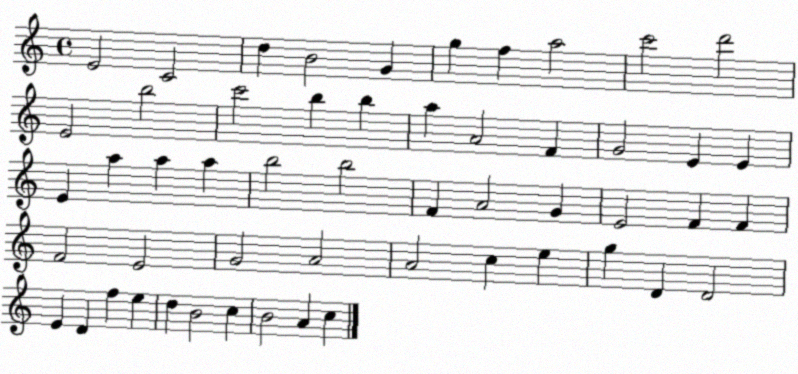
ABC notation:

X:1
T:
M:C
L:1/8
K:C
E4 C4 | d2 B4 G2 | g2 f2 a4 | c'4 d'4 |
E4 b4 | c'4 b2 b2 | a2 A4 F2 | G4 E2 E2 |
E2 a2 a2 a2 | b4 b4 | F2 A4 G2 | E4 F2 F2 |
F4 E4 | G4 A4 | A4 c2 e2 | g2 D2 D4 |
E2 D2 f2 e2 | d2 B4 c2 | B4 A2 c2 |]